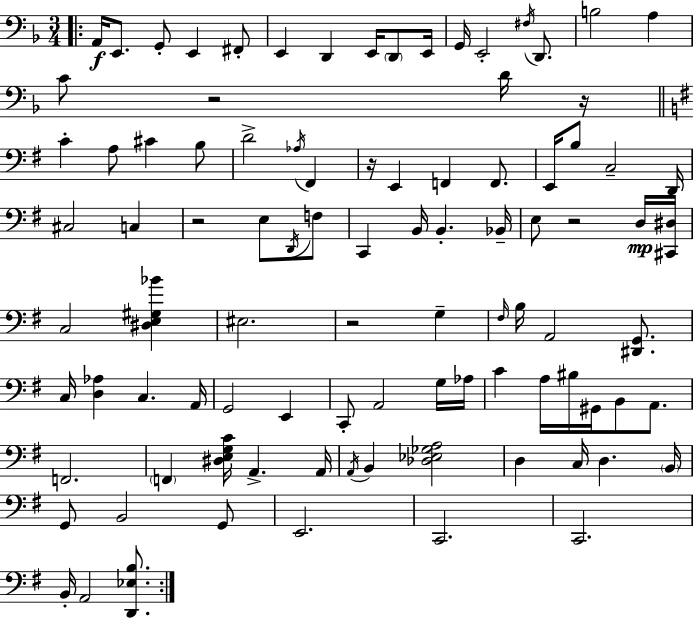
X:1
T:
M:3/4
L:1/8
K:F clef=bass
|: !f!A,,/2 E,,3/2 .G,, E,,2 .^F,, | E,,2 D,,2 E,,/2 D,, E,,/2 | G,,/2 .E,,4 {/^F,/2} D,,3/2 | =B,4 A,2 |
C z4 D/2 z/2 ||
K:G clef=bass
.C2 A, ^C2 B, | !accent!D4 {/_A,/2} F,,2 | z/2 E,,2 =F,,2 =F,,3/2 | E,,/2 B, !tenuto!C,4 D,,/2 |
^C,4 =C,2 | z4 E, {/D,,/2} =F, | C,,2 B,,/2 .B,,3 !tenuto!_B,,/2 | E, z4 !mp!D,/2 [^C,,^D,]/2 |
C,4 [^D,E,^G,_B]2 | ^E,6 | z4 !tenuto!G,2 | {F,/2} B,/2 A,,4 [^D,,G,,]3/2 |
C,/2 [D,_A,]2 C,3 =A,,/2 | G,,4 E,,2 | .C,, A,,4 G,/2 _A,/2 | C2 A,/2 ^B,/2 ^G,,/2 =B,, A,,3/2 |
=F,,6 | =F,,2 [^D,E,G,C]/2 !accent!A,,3 A,,/2 | {/A,,/2} B,,2 [_D,_E,_G,A,]4 | D,2 C,/2 D,3 B,,/2 |
G,, B,,4 G,, | E,,6 | C,,6 | C,,6 |
.B,,/2 A,,4 [D,,_E,B,]3/2 :|